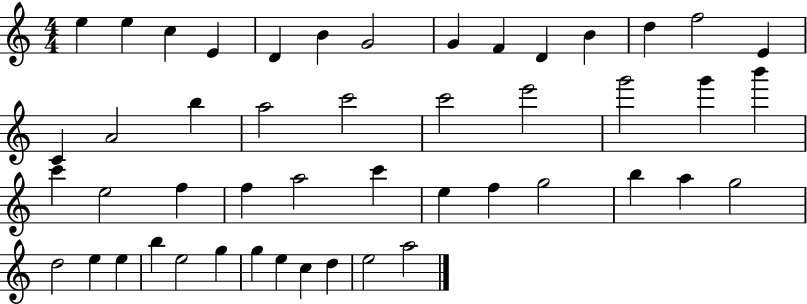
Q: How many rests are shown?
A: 0